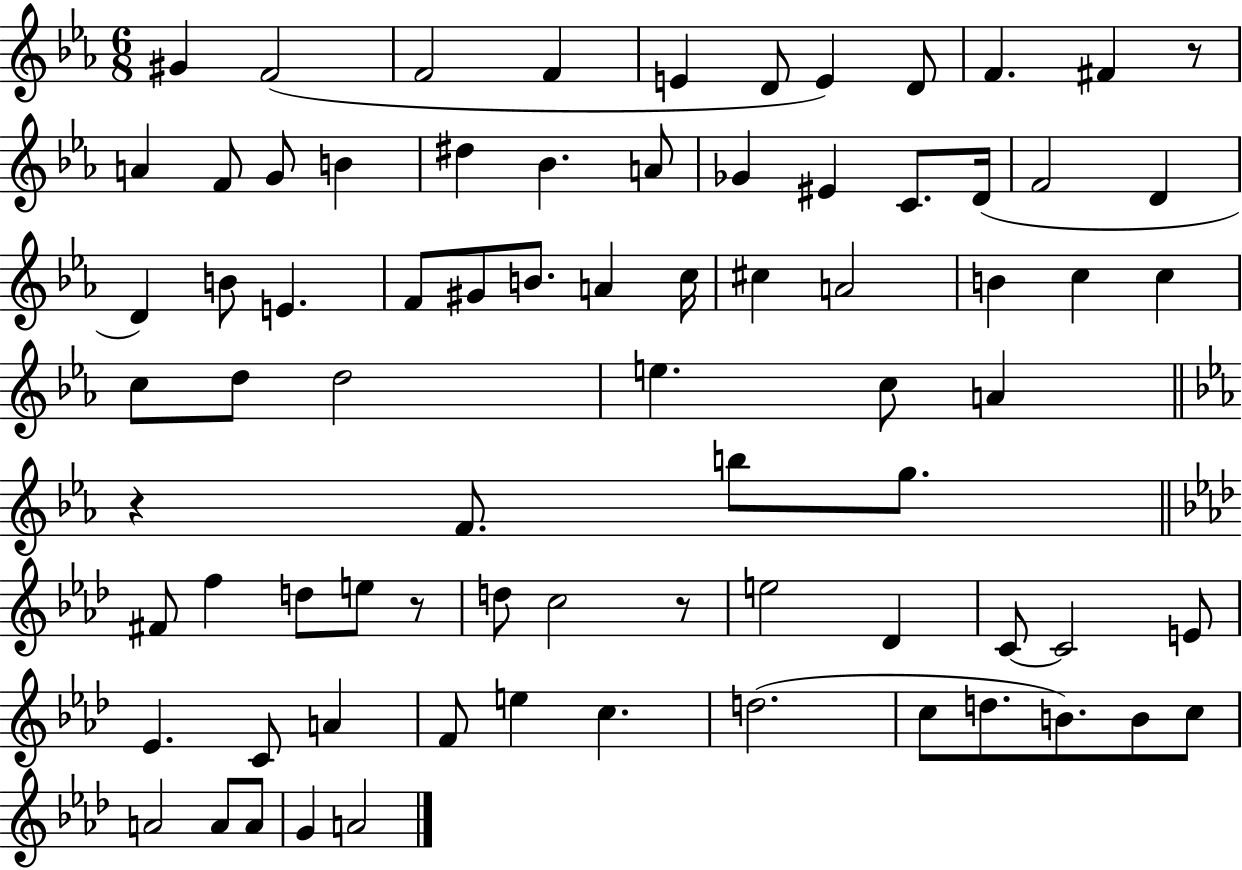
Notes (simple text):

G#4/q F4/h F4/h F4/q E4/q D4/e E4/q D4/e F4/q. F#4/q R/e A4/q F4/e G4/e B4/q D#5/q Bb4/q. A4/e Gb4/q E#4/q C4/e. D4/s F4/h D4/q D4/q B4/e E4/q. F4/e G#4/e B4/e. A4/q C5/s C#5/q A4/h B4/q C5/q C5/q C5/e D5/e D5/h E5/q. C5/e A4/q R/q F4/e. B5/e G5/e. F#4/e F5/q D5/e E5/e R/e D5/e C5/h R/e E5/h Db4/q C4/e C4/h E4/e Eb4/q. C4/e A4/q F4/e E5/q C5/q. D5/h. C5/e D5/e. B4/e. B4/e C5/e A4/h A4/e A4/e G4/q A4/h